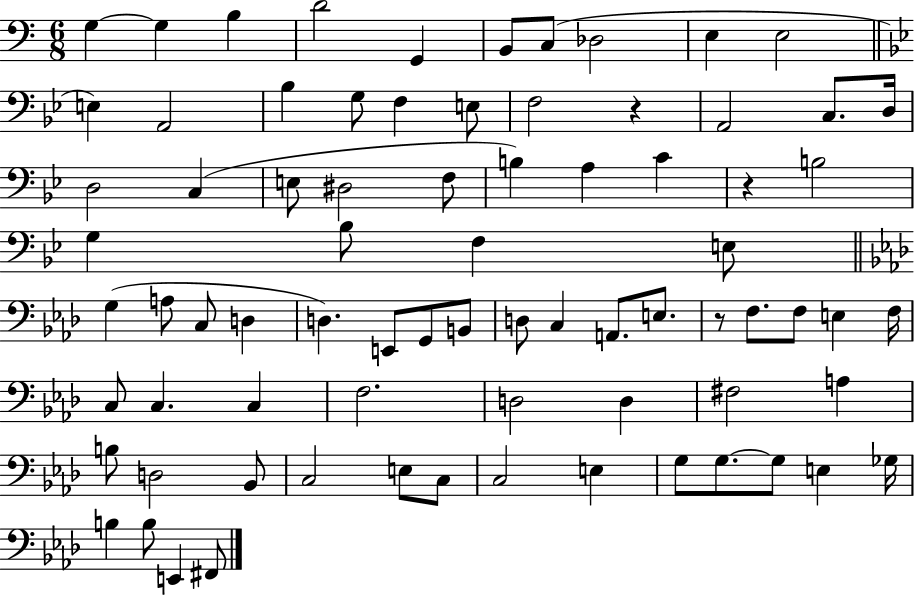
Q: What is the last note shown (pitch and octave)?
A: F#2